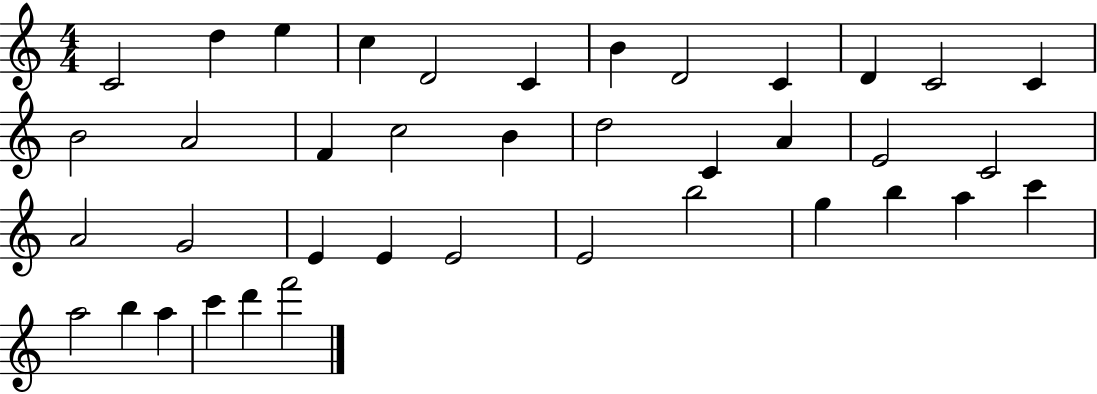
{
  \clef treble
  \numericTimeSignature
  \time 4/4
  \key c \major
  c'2 d''4 e''4 | c''4 d'2 c'4 | b'4 d'2 c'4 | d'4 c'2 c'4 | \break b'2 a'2 | f'4 c''2 b'4 | d''2 c'4 a'4 | e'2 c'2 | \break a'2 g'2 | e'4 e'4 e'2 | e'2 b''2 | g''4 b''4 a''4 c'''4 | \break a''2 b''4 a''4 | c'''4 d'''4 f'''2 | \bar "|."
}